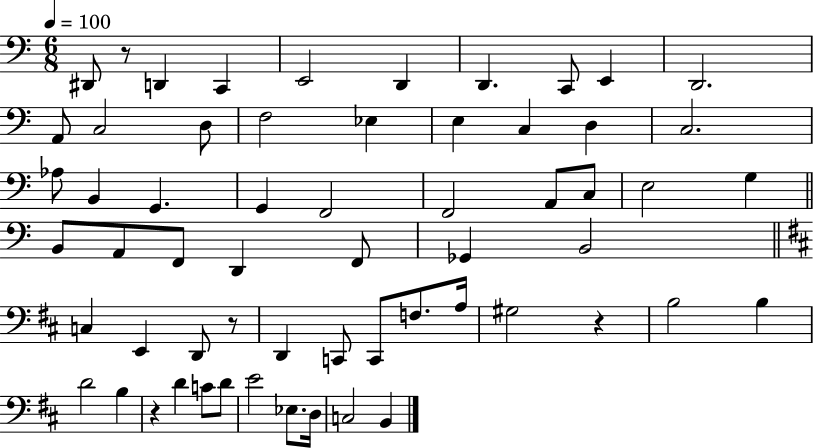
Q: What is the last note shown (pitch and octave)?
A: B2